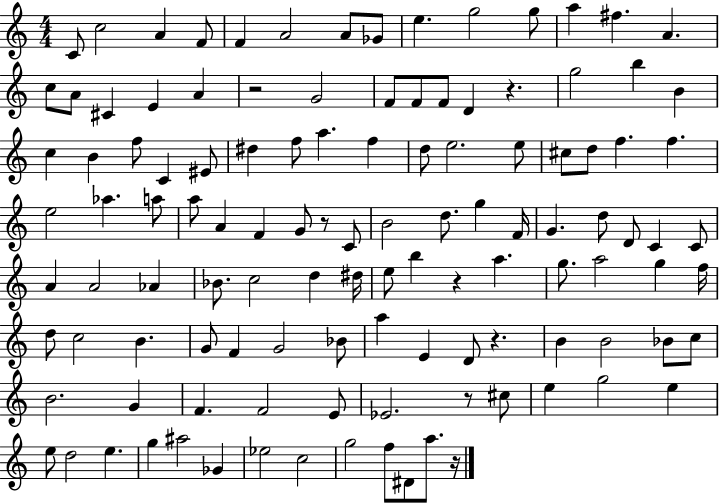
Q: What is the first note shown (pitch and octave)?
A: C4